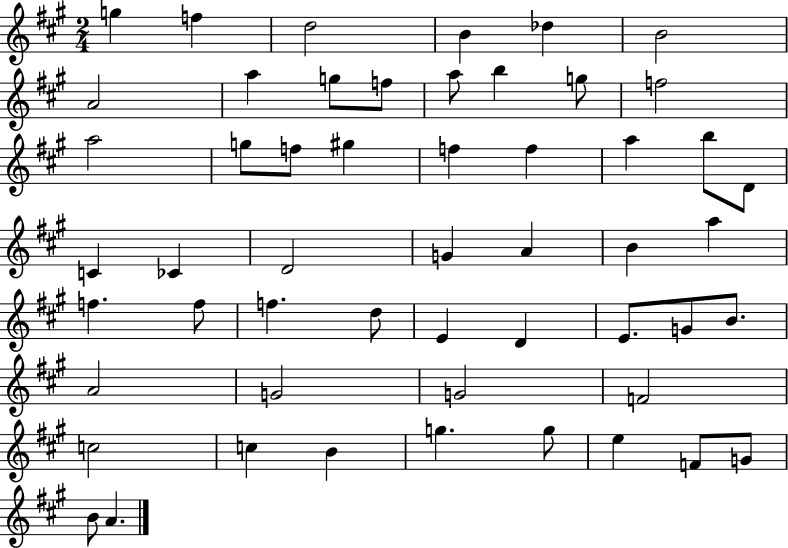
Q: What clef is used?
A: treble